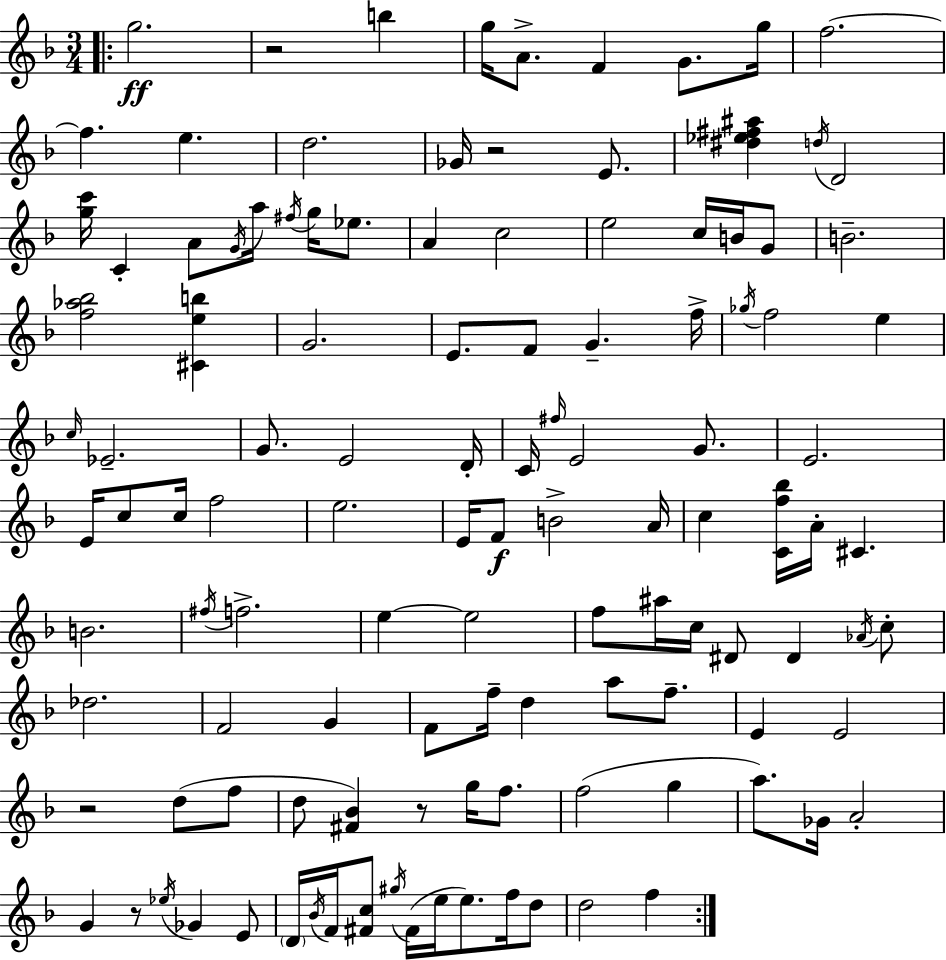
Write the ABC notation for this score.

X:1
T:
M:3/4
L:1/8
K:Dm
|: !ff!g6 | z4 =b2 | g/2 !accent!A3/2 F2 G3/2 g/2 | f6- |
f3 e3 | d6 | _G/2 z4 E3/2 | [^d_e^f^a]2 {/=d/2} =D4 |
[gc']/2 .C2 A {/G/2} a/2 {/^f/2} g/2 _e3/2 | A2 c4 | e4 c/2 =B/2 G | !tenuto!=B6 |
[f_ab]4 [^Ce=b]2 | G6 | E3/2 F !tenuto!G3 !accent!f/2 | {/_g/2} f4 e2 |
{c/2} !tenuto!_E6 | G3/2 E4 .D/2 | C/2 {^f/2} E4 G3/2 | E6 |
E/2 c c/2 f4 | e6 | E/2 !f!F !accent!=B4 A/2 | c2 [Cfb]/2 .A/2 ^C3 |
=B6 | {/^f/2} !accent!=f6 | e2- e4 | f ^a/2 c/2 ^D ^D2 {/_A/2} .c |
_d6 | F4 G2 | F !tenuto!f/2 d2 a !tenuto!f3/2 | E2 E4 |
z4 (d f | d [^FB]2) z g/2 =f3/2 | (f4 g2 | a3/2) _G/2 .A4 |
G2 z {/_e/2} _G2 =E | D/2 {/B/2} F/2 [^Fc] {/^g/2} (^F/2 e/2 e3/2) =f/2 d | d4 f2 :|